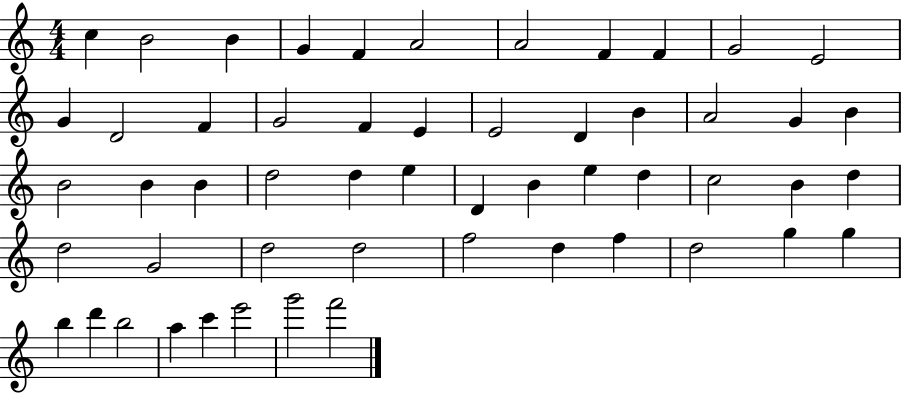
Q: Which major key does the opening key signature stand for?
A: C major